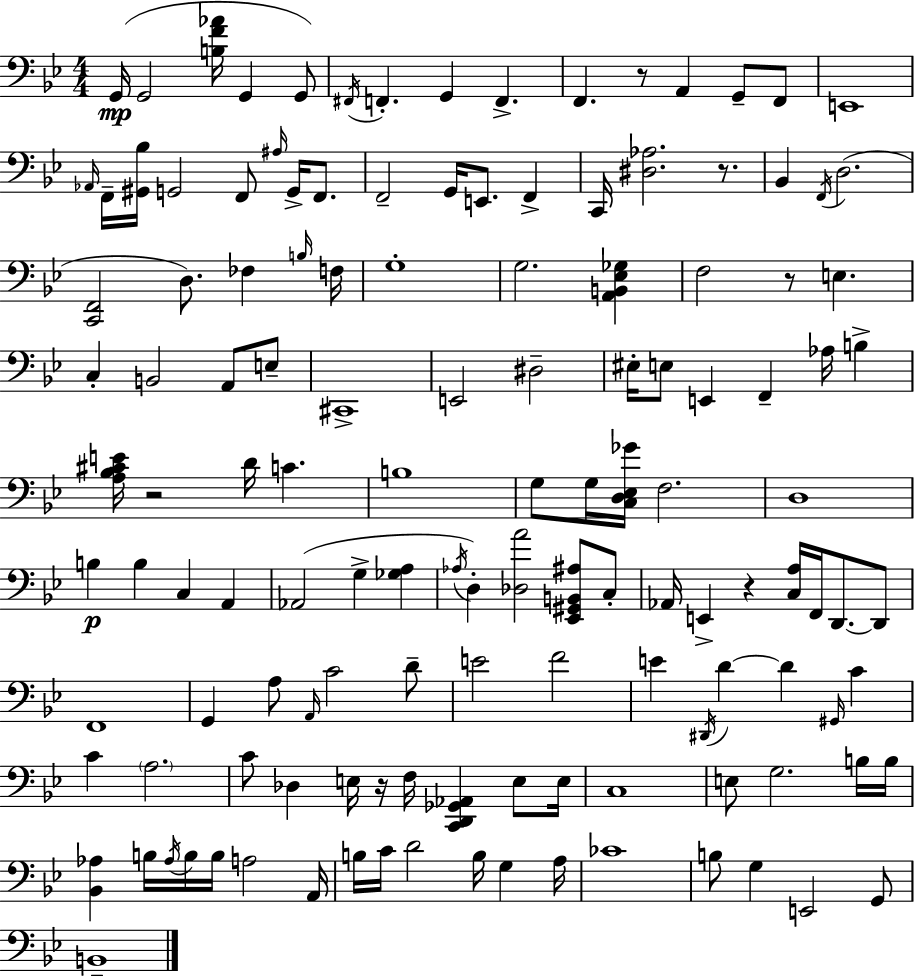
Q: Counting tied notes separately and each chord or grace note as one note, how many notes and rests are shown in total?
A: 134